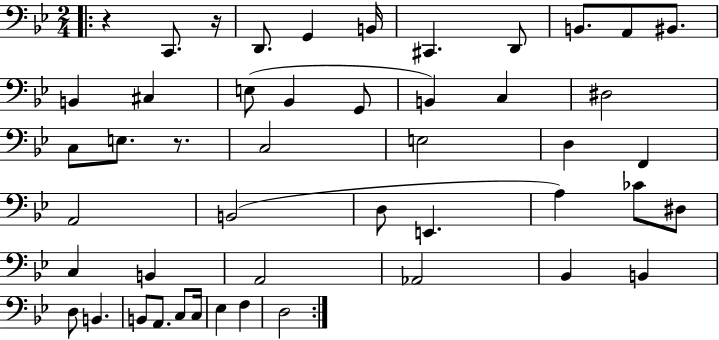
R/q C2/e. R/s D2/e. G2/q B2/s C#2/q. D2/e B2/e. A2/e B#2/e. B2/q C#3/q E3/e Bb2/q G2/e B2/q C3/q D#3/h C3/e E3/e. R/e. C3/h E3/h D3/q F2/q A2/h B2/h D3/e E2/q. A3/q Cb4/e D#3/e C3/q B2/q A2/h Ab2/h Bb2/q B2/q D3/e B2/q. B2/e A2/e. C3/e C3/s Eb3/q F3/q D3/h